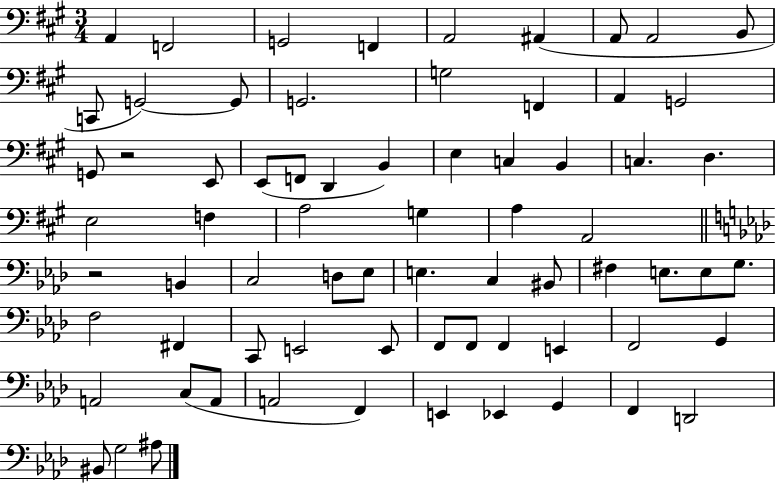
{
  \clef bass
  \numericTimeSignature
  \time 3/4
  \key a \major
  a,4 f,2 | g,2 f,4 | a,2 ais,4( | a,8 a,2 b,8 | \break c,8 g,2~) g,8 | g,2. | g2 f,4 | a,4 g,2 | \break g,8 r2 e,8 | e,8( f,8 d,4 b,4) | e4 c4 b,4 | c4. d4. | \break e2 f4 | a2 g4 | a4 a,2 | \bar "||" \break \key aes \major r2 b,4 | c2 d8 ees8 | e4. c4 bis,8 | fis4 e8. e8 g8. | \break f2 fis,4 | c,8 e,2 e,8 | f,8 f,8 f,4 e,4 | f,2 g,4 | \break a,2 c8( a,8 | a,2 f,4) | e,4 ees,4 g,4 | f,4 d,2 | \break bis,8 g2 ais8 | \bar "|."
}